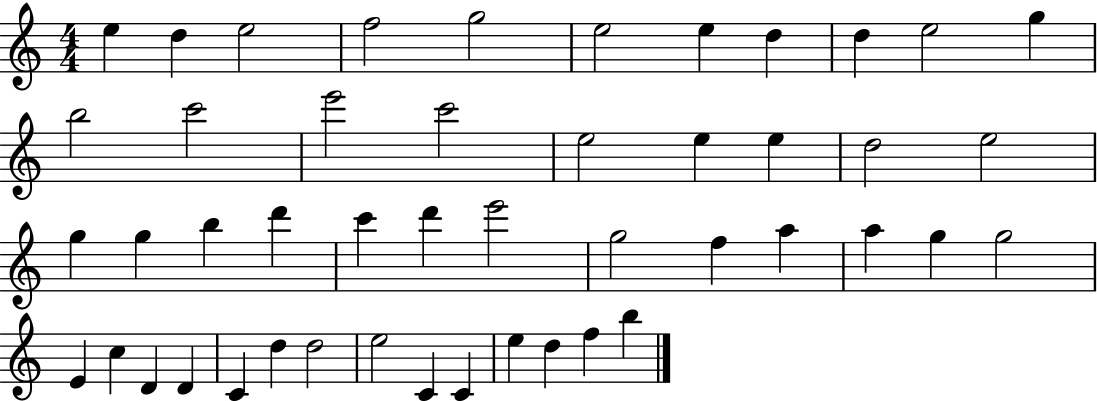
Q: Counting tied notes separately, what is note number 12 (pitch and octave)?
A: B5